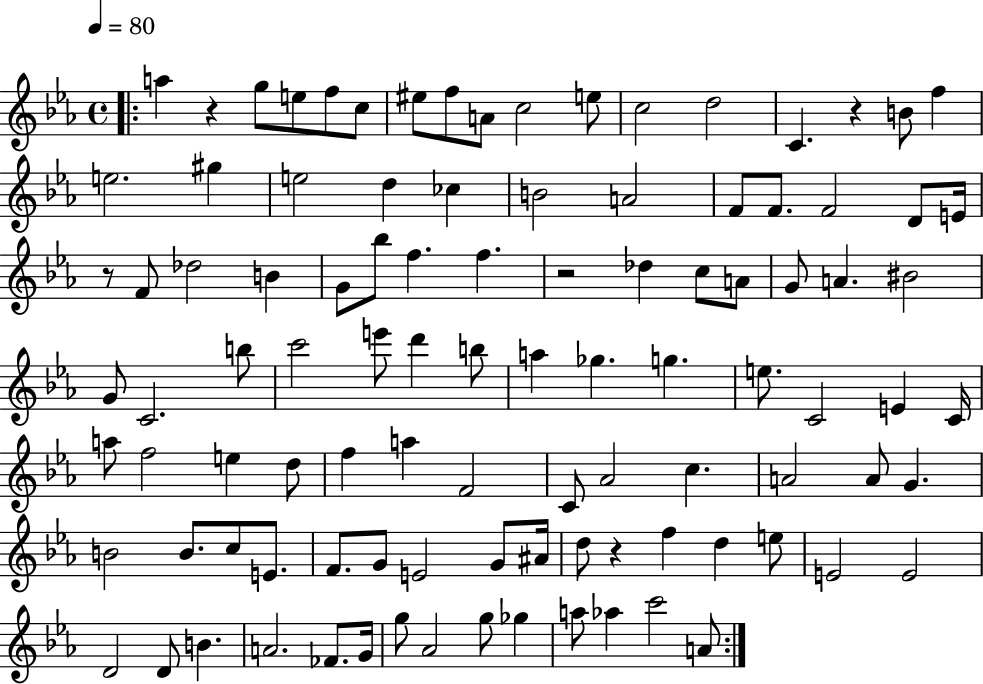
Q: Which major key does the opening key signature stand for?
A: Eb major